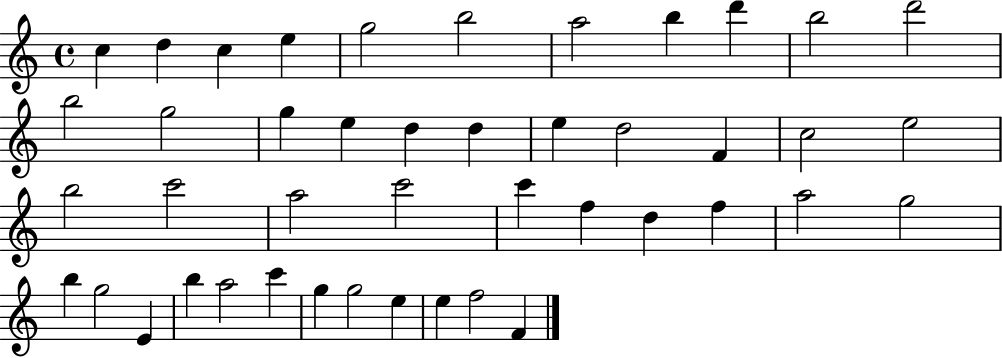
C5/q D5/q C5/q E5/q G5/h B5/h A5/h B5/q D6/q B5/h D6/h B5/h G5/h G5/q E5/q D5/q D5/q E5/q D5/h F4/q C5/h E5/h B5/h C6/h A5/h C6/h C6/q F5/q D5/q F5/q A5/h G5/h B5/q G5/h E4/q B5/q A5/h C6/q G5/q G5/h E5/q E5/q F5/h F4/q